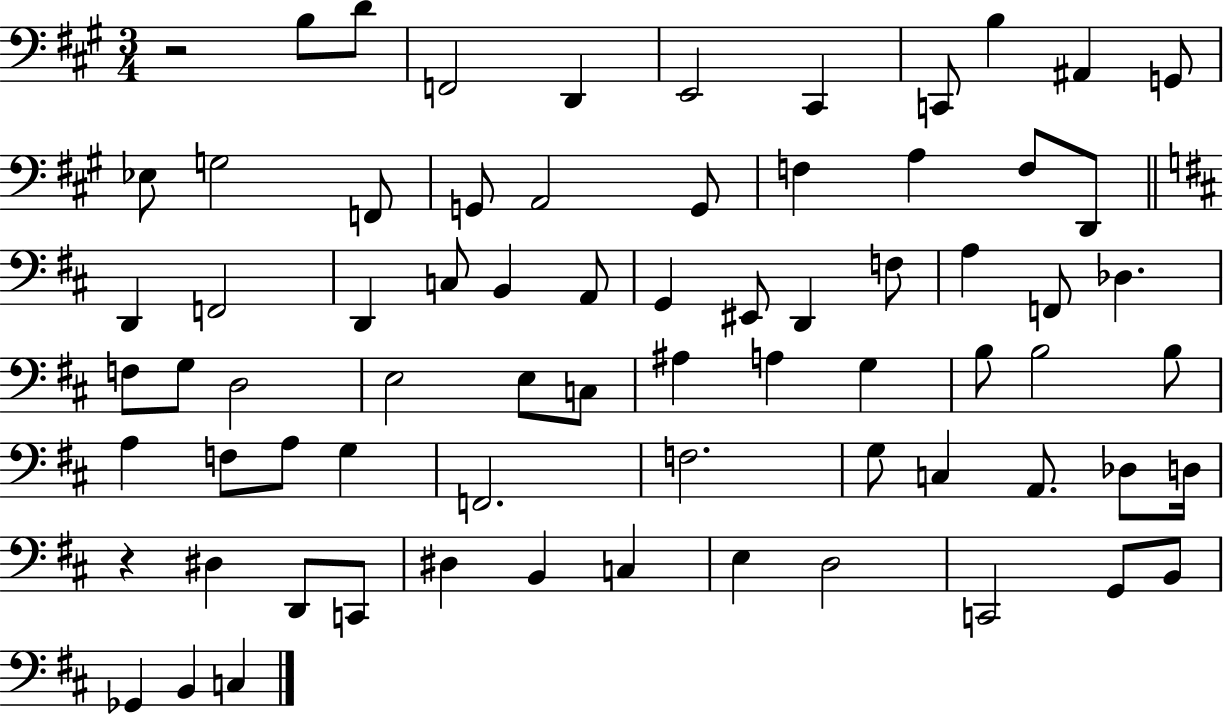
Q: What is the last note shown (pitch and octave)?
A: C3